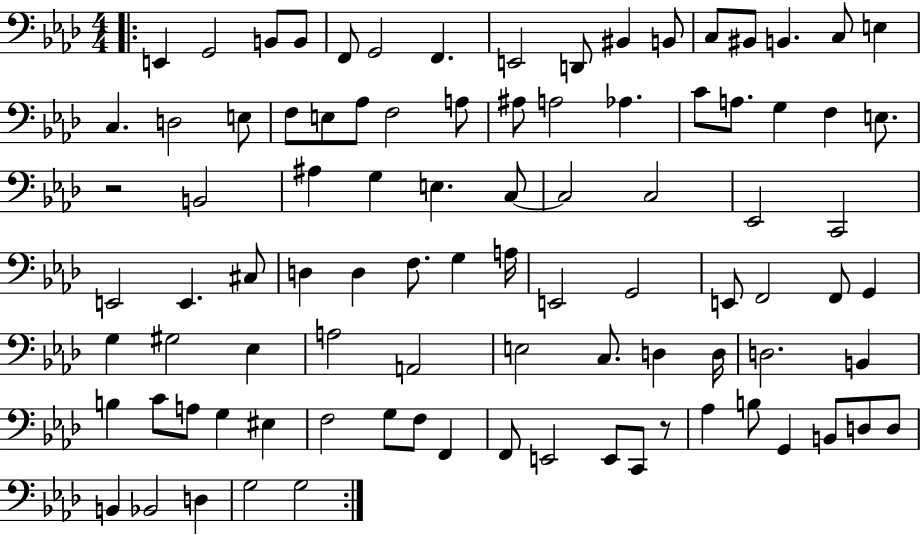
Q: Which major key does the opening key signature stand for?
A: Ab major